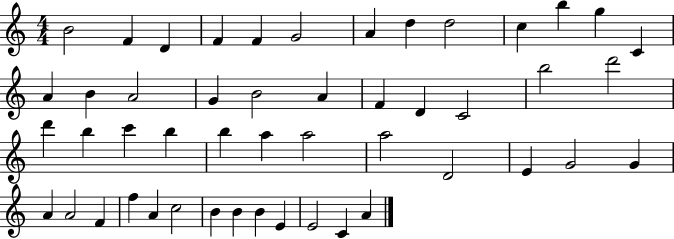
{
  \clef treble
  \numericTimeSignature
  \time 4/4
  \key c \major
  b'2 f'4 d'4 | f'4 f'4 g'2 | a'4 d''4 d''2 | c''4 b''4 g''4 c'4 | \break a'4 b'4 a'2 | g'4 b'2 a'4 | f'4 d'4 c'2 | b''2 d'''2 | \break d'''4 b''4 c'''4 b''4 | b''4 a''4 a''2 | a''2 d'2 | e'4 g'2 g'4 | \break a'4 a'2 f'4 | f''4 a'4 c''2 | b'4 b'4 b'4 e'4 | e'2 c'4 a'4 | \break \bar "|."
}